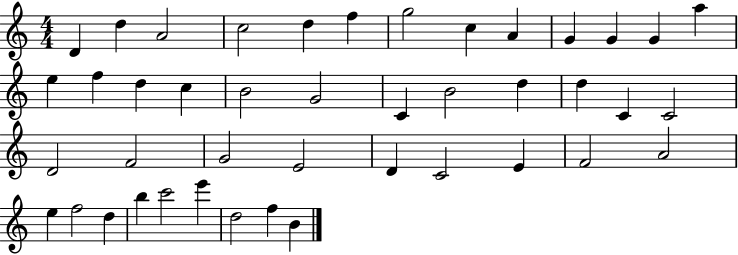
X:1
T:
M:4/4
L:1/8
K:C
D2 d2 A4 | c4 d2 f2 | g4 c2 A2 | G2 G2 G2 a2 |
e2 f2 d2 c2 | B4 G4 | C2 B4 d2 | d2 C2 C4 |
D4 F4 | G4 E4 | D2 C4 E2 | F4 A4 |
e2 f4 d2 | b2 c'4 e'2 | d4 f2 B2 |]